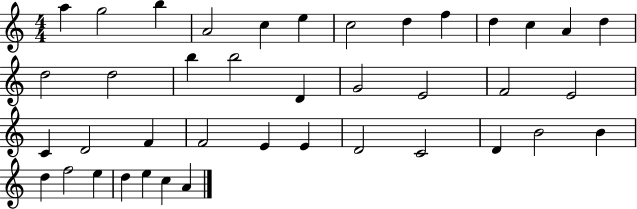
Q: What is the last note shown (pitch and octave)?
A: A4